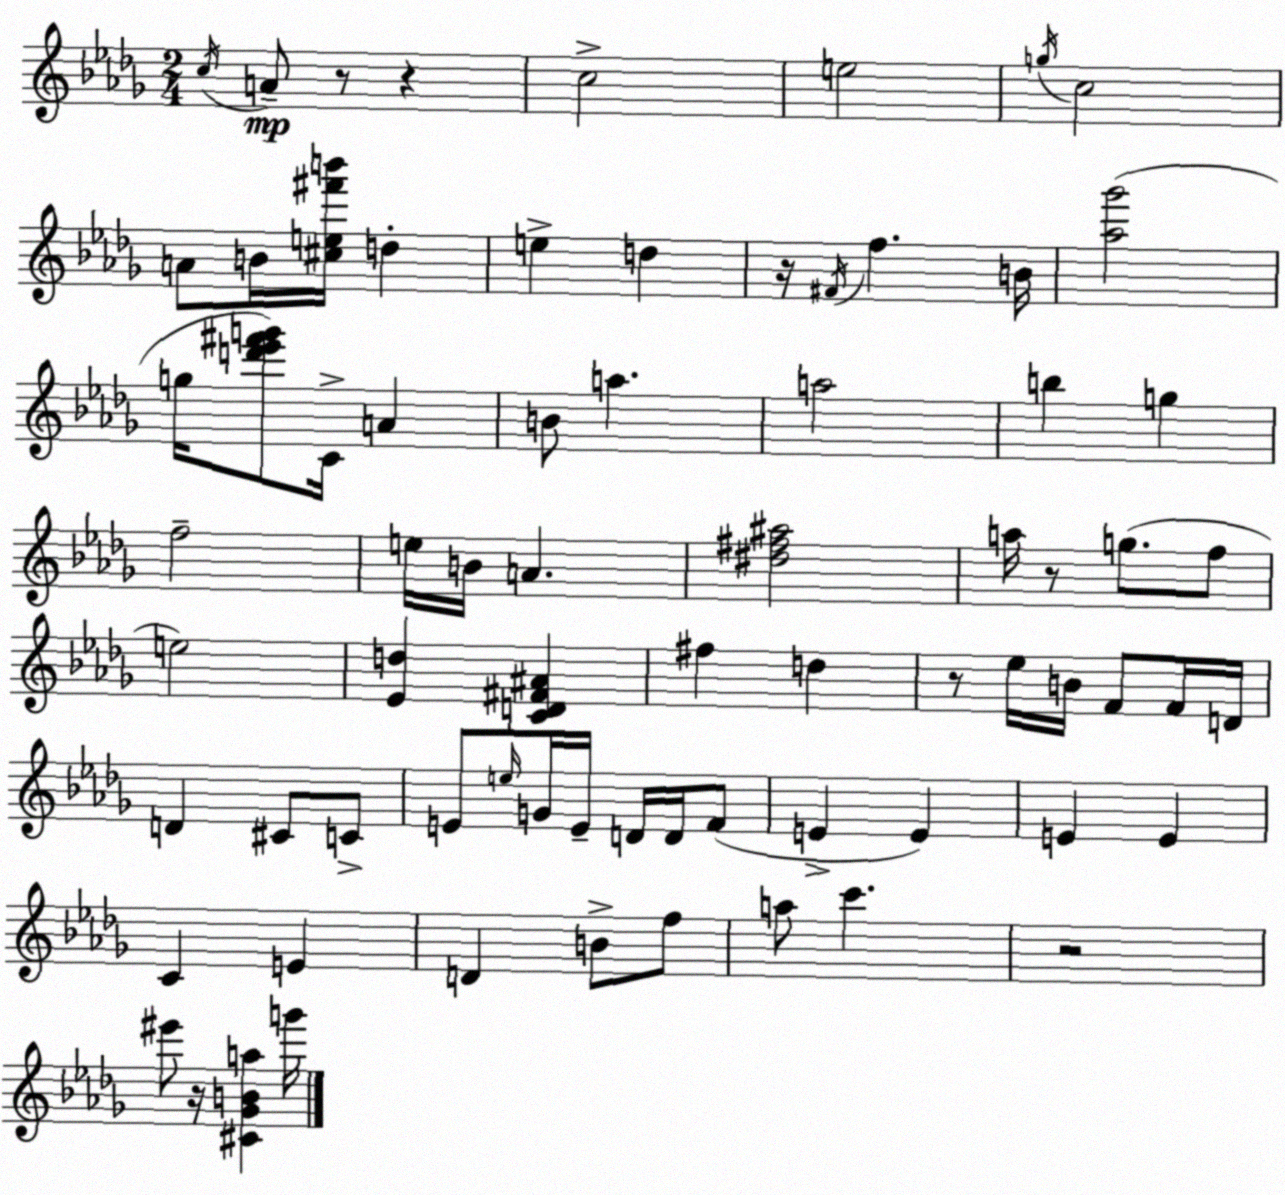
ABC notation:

X:1
T:
M:2/4
L:1/8
K:Bbm
{/c/2} !mp!!tenuto!=A z z2 | !accent!c4 | =e4 | {/=g/2} c4 |
=A =B/2 [^c=e^f'=b']/2 .=d2 | !accent!=e2 =d2 | z/2 {/^F/2} =f3 =B/2 | ([ag']4 |
=g/2 [=d'e'^f'=g']) !accent!C/2 =A2 | =B =a3 | =a4 | =b2 =g2 |
!tenuto!f4 | =e/2 =B/2 =A3 | [^d^f^a]4 | =a/2 z (=g3/2 f |
=e4) | [E=d]2 [C=D^F^A]2 | ^f2 =d2 | z e/2 =B/2 F F/2 =D/2 |
=D2 ^C !accent!=C | =E {=e/2} =G/2 !tenuto!=E/2 =D/2 =D/2 (F | !accent!=E2 =E2) | =E2 =E2 |
C2 =E2 | =D2 !accent!=B f | =a c'3 | z4 |
^e' z/2 [^CG=B=a]2 =g'/2 |]